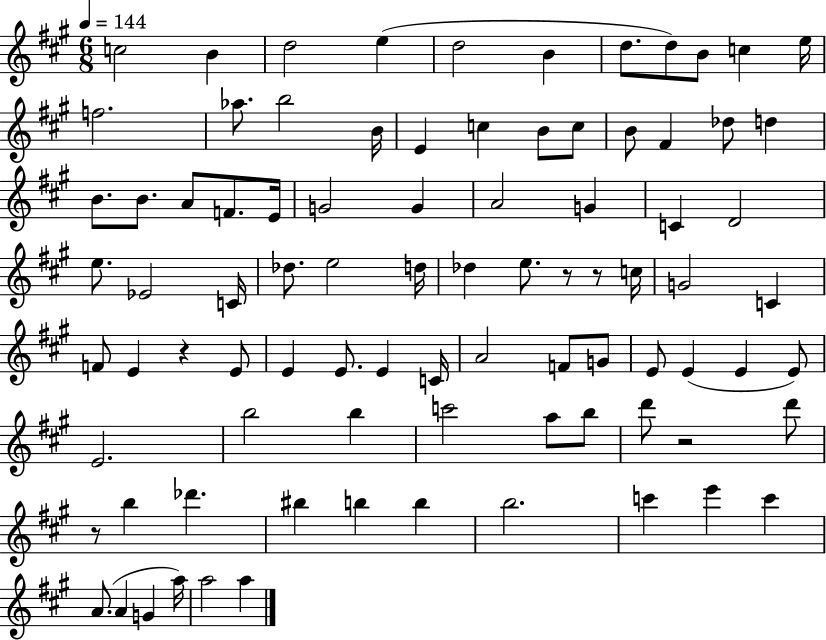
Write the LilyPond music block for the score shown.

{
  \clef treble
  \numericTimeSignature
  \time 6/8
  \key a \major
  \tempo 4 = 144
  c''2 b'4 | d''2 e''4( | d''2 b'4 | d''8. d''8) b'8 c''4 e''16 | \break f''2. | aes''8. b''2 b'16 | e'4 c''4 b'8 c''8 | b'8 fis'4 des''8 d''4 | \break b'8. b'8. a'8 f'8. e'16 | g'2 g'4 | a'2 g'4 | c'4 d'2 | \break e''8. ees'2 c'16 | des''8. e''2 d''16 | des''4 e''8. r8 r8 c''16 | g'2 c'4 | \break f'8 e'4 r4 e'8 | e'4 e'8. e'4 c'16 | a'2 f'8 g'8 | e'8 e'4( e'4 e'8) | \break e'2. | b''2 b''4 | c'''2 a''8 b''8 | d'''8 r2 d'''8 | \break r8 b''4 des'''4. | bis''4 b''4 b''4 | b''2. | c'''4 e'''4 c'''4 | \break a'8.( a'4 g'4 a''16) | a''2 a''4 | \bar "|."
}